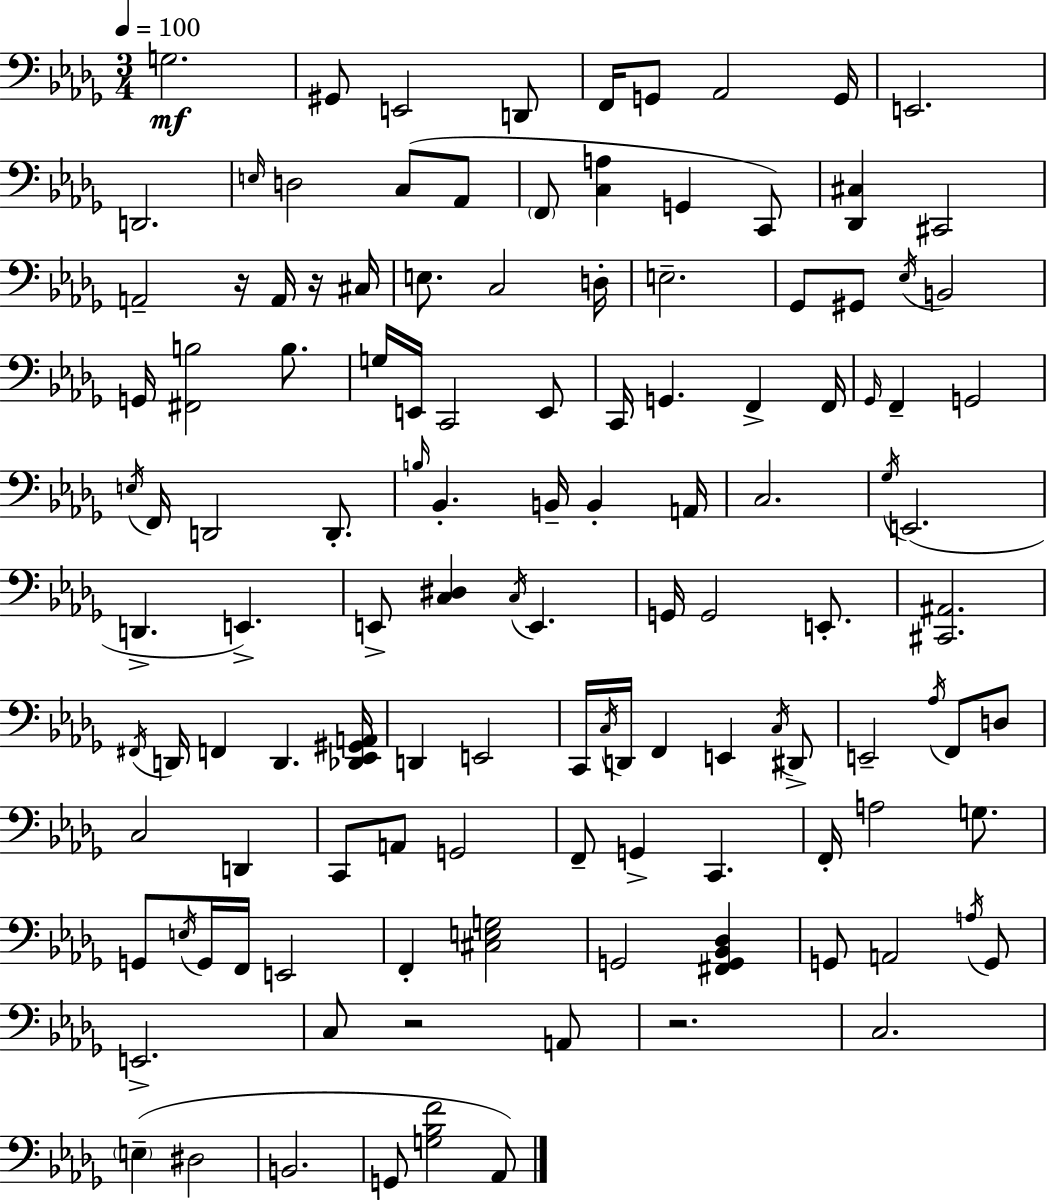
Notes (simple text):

G3/h. G#2/e E2/h D2/e F2/s G2/e Ab2/h G2/s E2/h. D2/h. {E3/s} D3/h C3/e Ab2/e F2/e [C3,A3]/q G2/q C2/e [Db2,C#3]/q C#2/h A2/h R/s A2/s R/s C#3/s E3/e. C3/h D3/s E3/h. Gb2/e G#2/e {Eb3/s} B2/h G2/s [F#2,B3]/h B3/e. G3/s E2/s C2/h E2/e C2/s G2/q. F2/q F2/s {Gb2/s} F2/q G2/h {E3/s} F2/s D2/h D2/e. {B3/s} Bb2/q. B2/s B2/q A2/s C3/h. {Gb3/s} E2/h. D2/q. E2/q. E2/e [C3,D#3]/q {C3/s} E2/q. G2/s G2/h E2/e. [C#2,A#2]/h. {F#2/s} D2/s F2/q D2/q. [Db2,Eb2,G#2,A2]/s D2/q E2/h C2/s {C3/s} D2/s F2/q E2/q {C3/s} D#2/e E2/h {Ab3/s} F2/e D3/e C3/h D2/q C2/e A2/e G2/h F2/e G2/q C2/q. F2/s A3/h G3/e. G2/e {E3/s} G2/s F2/s E2/h F2/q [C#3,E3,G3]/h G2/h [F#2,G2,Bb2,Db3]/q G2/e A2/h {A3/s} G2/e E2/h. C3/e R/h A2/e R/h. C3/h. E3/q D#3/h B2/h. G2/e [G3,Bb3,F4]/h Ab2/e